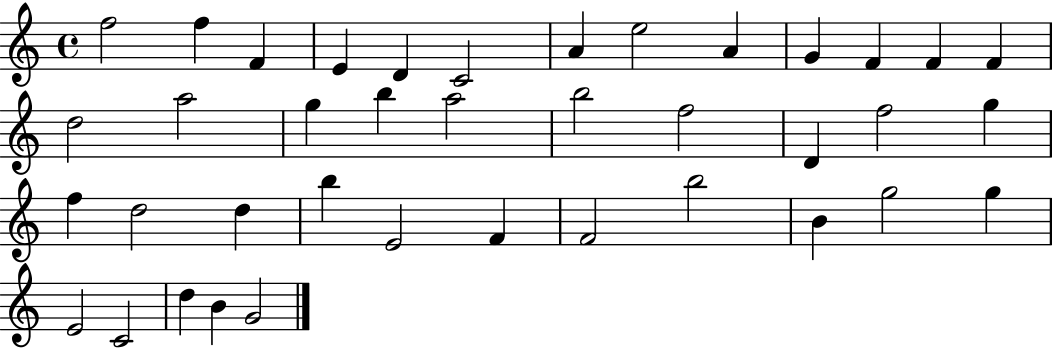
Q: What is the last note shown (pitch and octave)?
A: G4